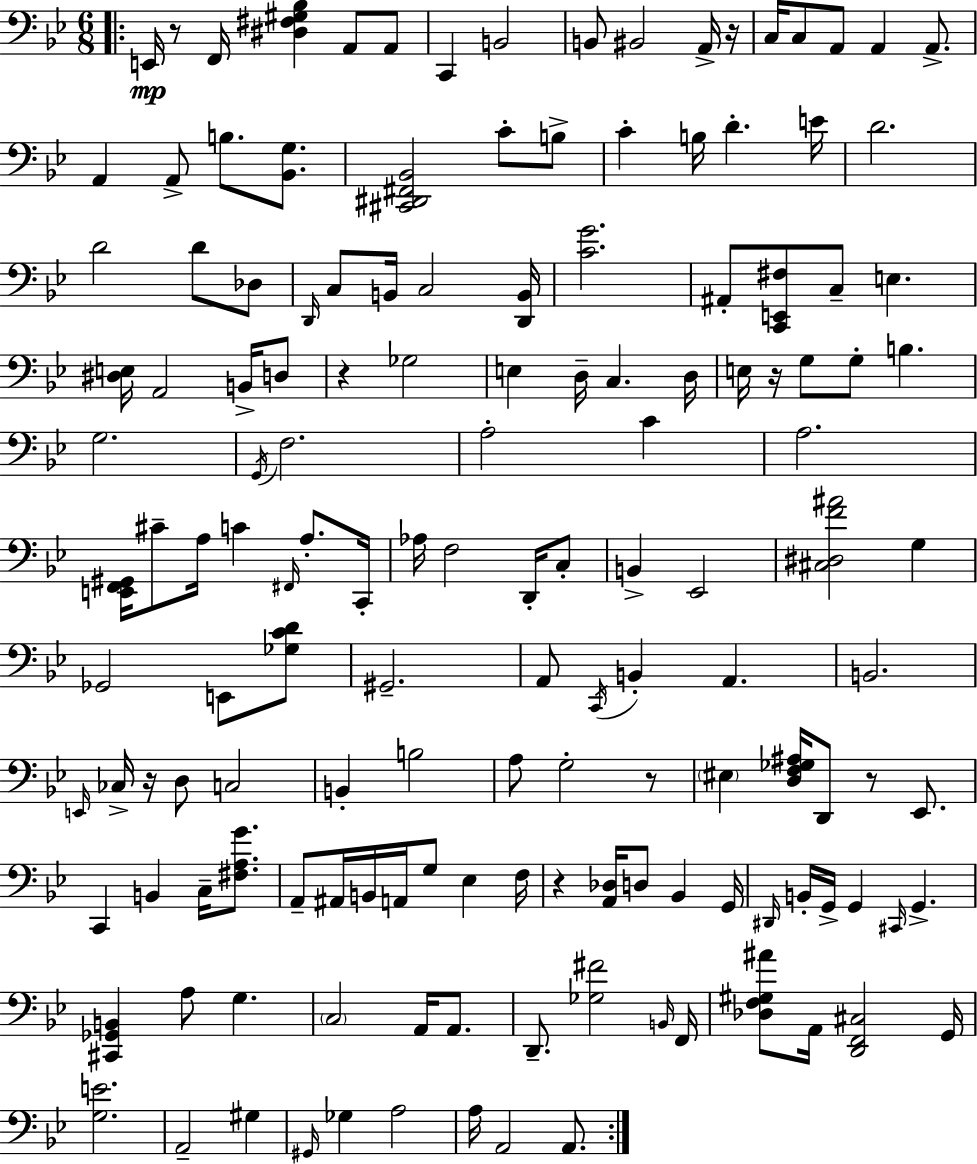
{
  \clef bass
  \numericTimeSignature
  \time 6/8
  \key bes \major
  \repeat volta 2 { \bar ".|:" e,16\mp r8 f,16 <dis fis gis bes>4 a,8 a,8 | c,4 b,2 | b,8 bis,2 a,16-> r16 | c16 c8 a,8 a,4 a,8.-> | \break a,4 a,8-> b8. <bes, g>8. | <cis, dis, fis, bes,>2 c'8-. b8-> | c'4-. b16 d'4.-. e'16 | d'2. | \break d'2 d'8 des8 | \grace { d,16 } c8 b,16 c2 <d, b,>16 | <c' g'>2. | ais,8-. <c, e, fis>8 c8-- e4. | \break <dis e>16 a,2 b,16-> d8 | r4 ges2 | e4 d16-- c4. d16 | e16 r16 g8 g8-. b4. | \break g2. | \acciaccatura { g,16 } f2. | a2-. c'4 | a2. | \break <e, f, gis,>16 cis'8-- a16 c'4 \grace { fis,16 } a8.-. c,16-. | aes16 f2 d,16-. c8-. | b,4-> ees,2 | <cis dis f' ais'>2 g4 | \break ges,2 e,8 <ges c' d'>8 | gis,2.-- | a,8 \acciaccatura { c,16 } b,4-. a,4. | b,2. | \break \grace { e,16 } ces16-> r16 d8 c2 | b,4-. b2 | a8 g2-. r8 | \parenthesize eis4 <d f ges ais>16 d,8 r8 ees,8. | \break c,4 b,4 c16-- <fis a g'>8. | a,8-- ais,16 b,16 a,16 g8 ees4 f16 | r4 <a, des>16 d8 bes,4 g,16 | \grace { dis,16 } b,16-. g,16-> g,4 \grace { cis,16 } g,4.-> | \break <cis, ges, b,>4 a8 g4. | \parenthesize c2 a,16 a,8. | d,8.-- <ges fis'>2 \grace { b,16 } f,16 | <des f gis ais'>8 a,16 <d, f, cis>2 g,16 | \break <g e'>2. | a,2-- gis4 | \grace { gis,16 } ges4 a2 | a16 a,2 a,8. | \break }
}